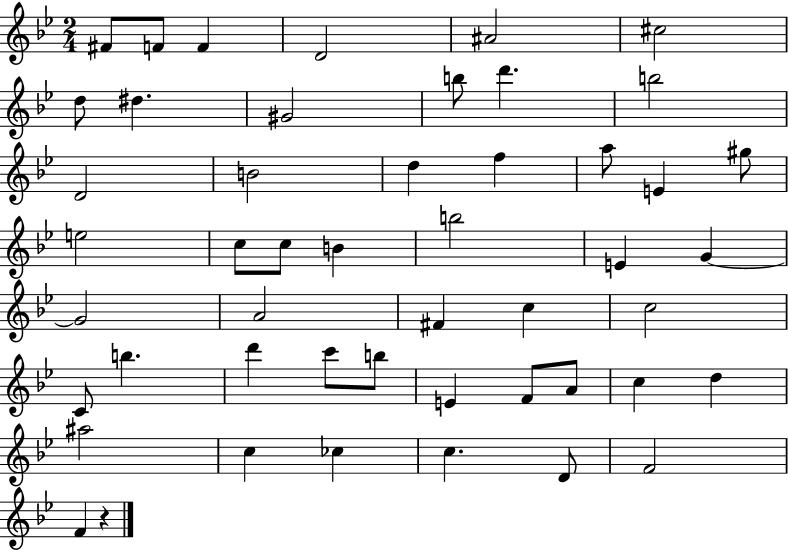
X:1
T:
M:2/4
L:1/8
K:Bb
^F =F =F2 | D4 | ^A4 | ^c4 |
d ^d3 | ^G4 | =b d'3 | =b4 |
D4 | =B4 | d2 f2 | a =E2 ^g |
=e4 | c c =B2 | =b4 | =E2 G2- |
G4 | A4 | ^F2 c2 | c4 |
C =b3 | d'2 c' =b | =E2 F A | c2 d2 |
^a4 | c2 _c2 | c3 D | F4 |
F2 z2 |]